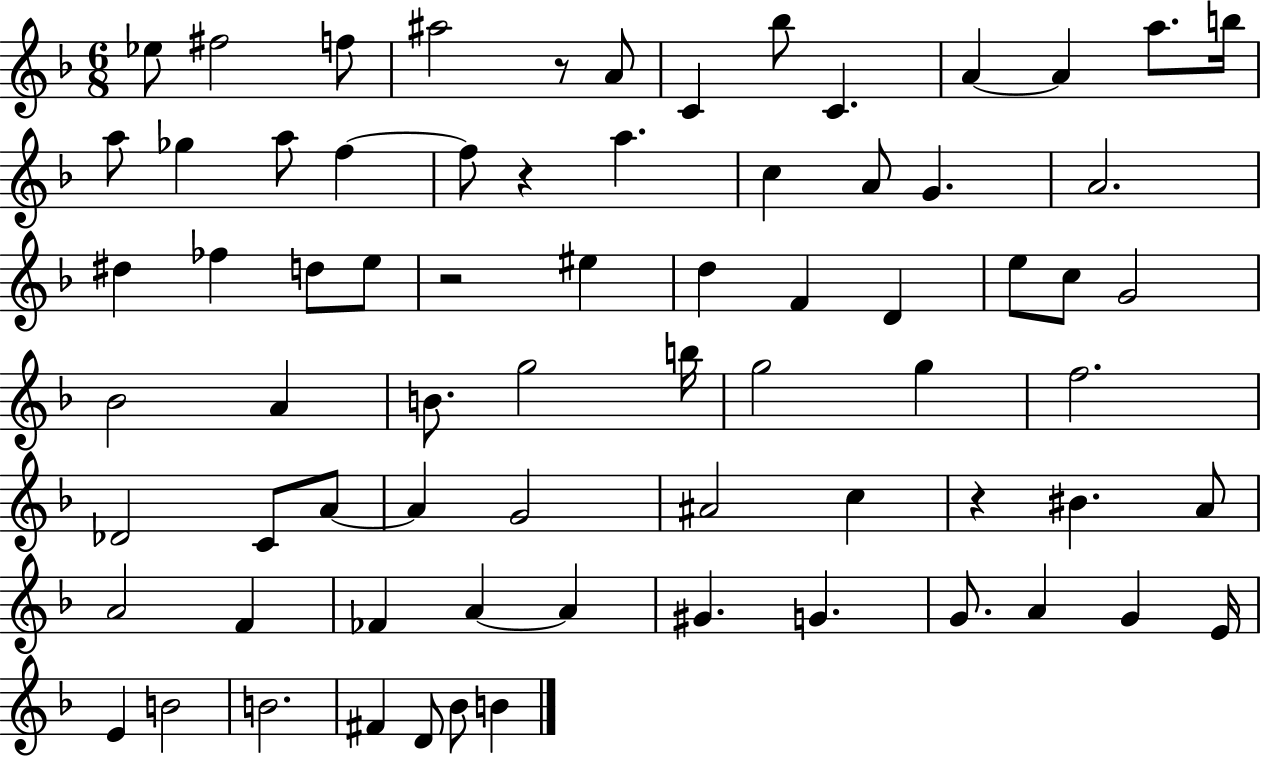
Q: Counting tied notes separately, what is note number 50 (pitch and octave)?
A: A4